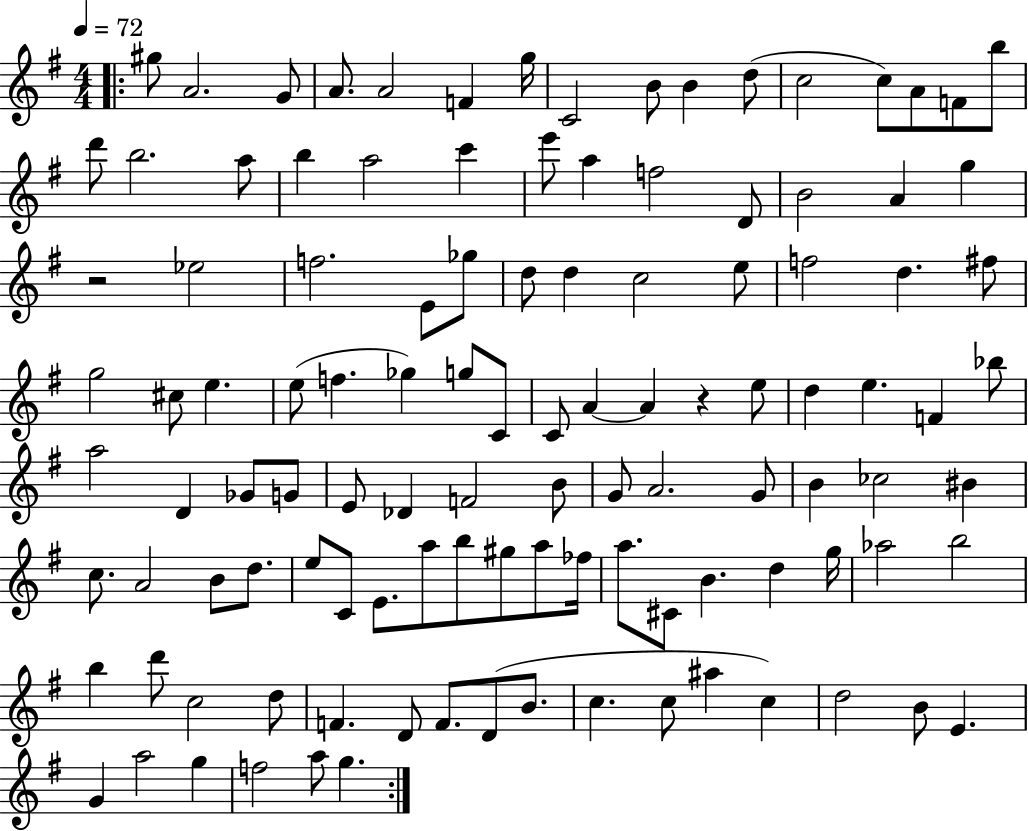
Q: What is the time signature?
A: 4/4